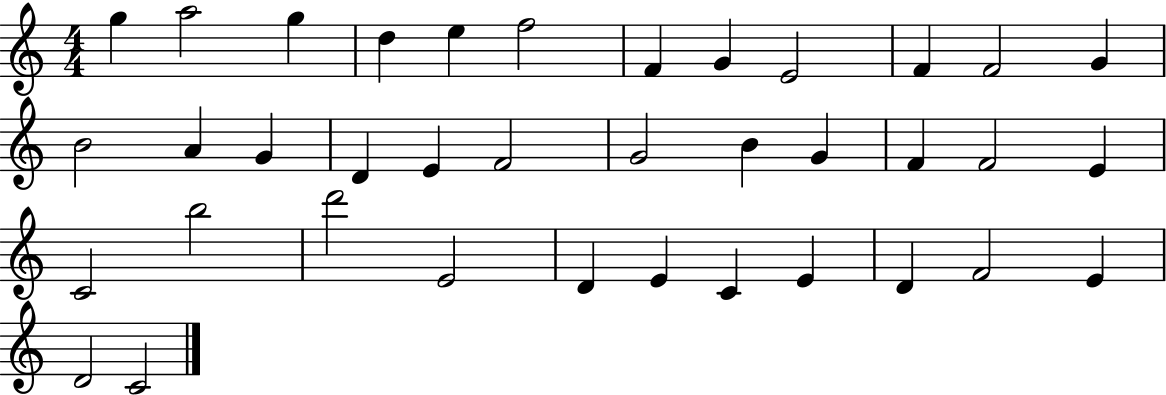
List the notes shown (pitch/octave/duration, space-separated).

G5/q A5/h G5/q D5/q E5/q F5/h F4/q G4/q E4/h F4/q F4/h G4/q B4/h A4/q G4/q D4/q E4/q F4/h G4/h B4/q G4/q F4/q F4/h E4/q C4/h B5/h D6/h E4/h D4/q E4/q C4/q E4/q D4/q F4/h E4/q D4/h C4/h